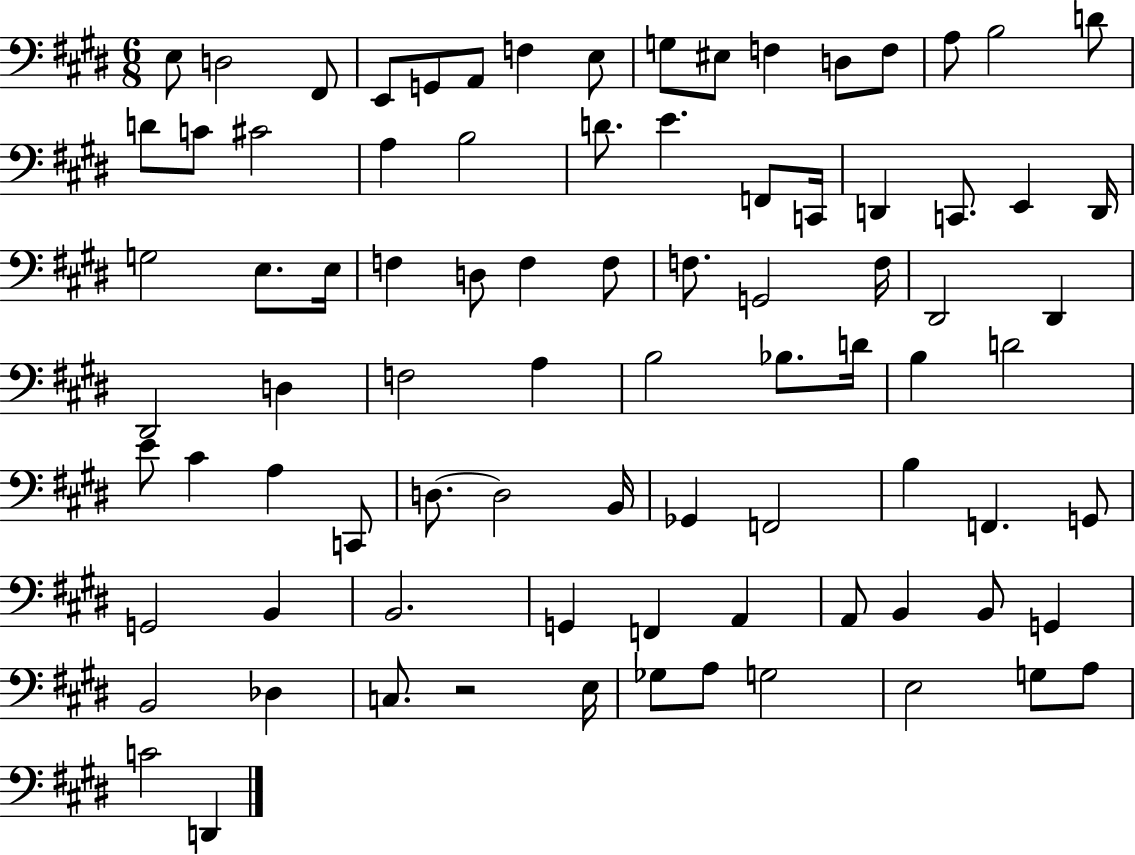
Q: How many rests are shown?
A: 1